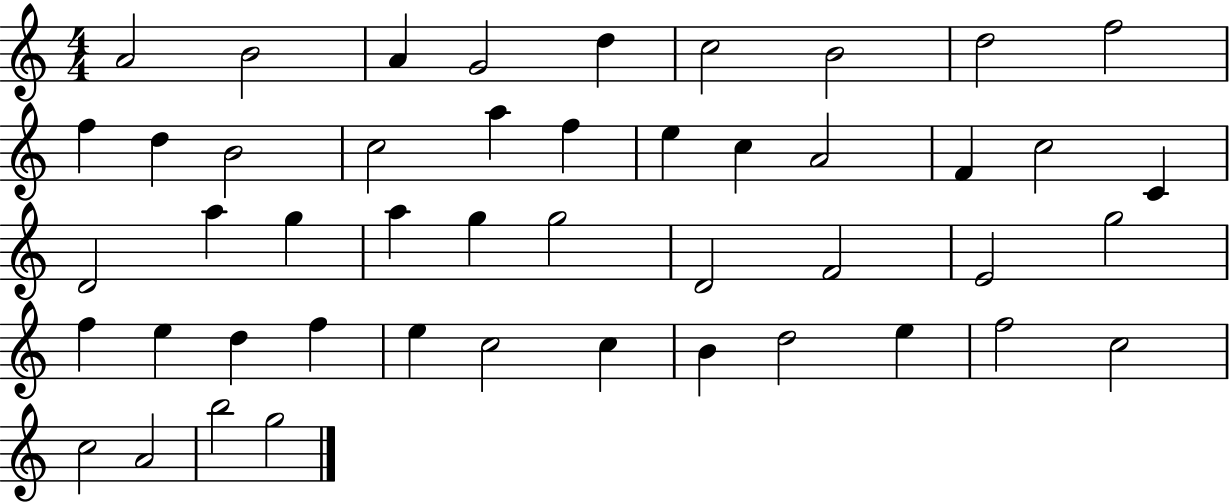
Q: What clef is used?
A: treble